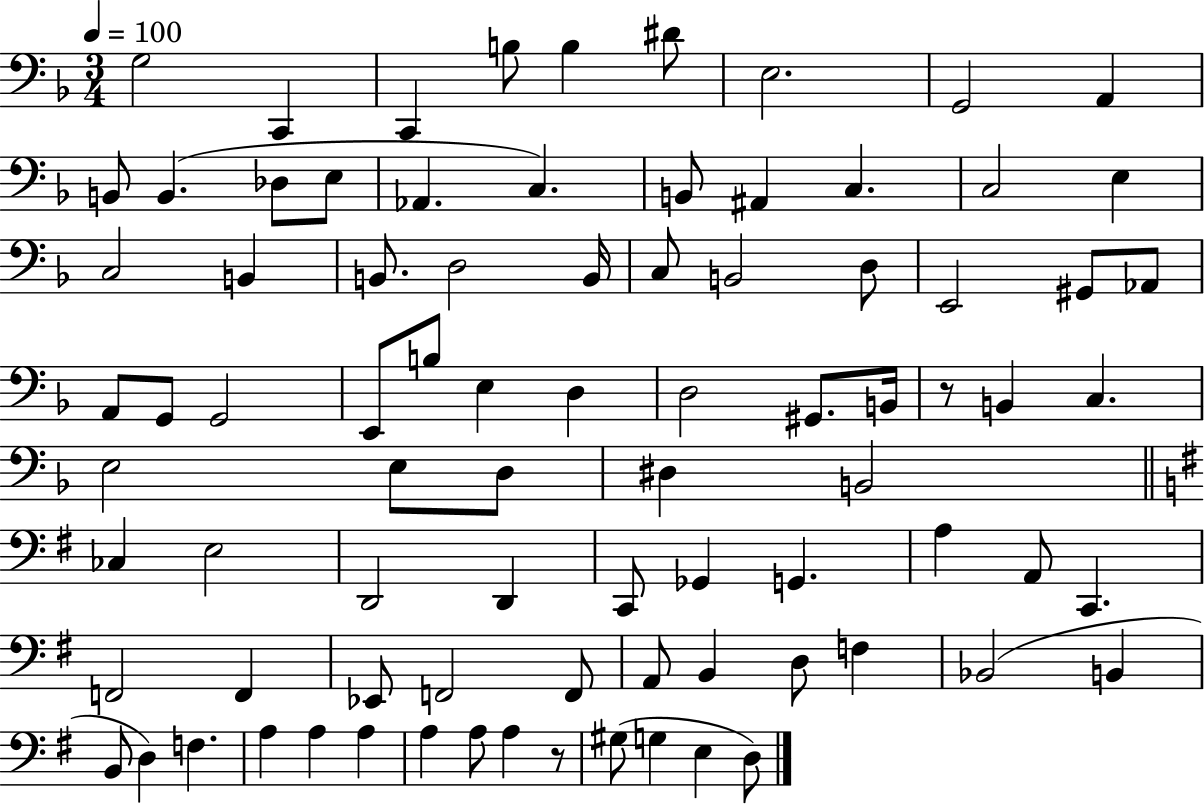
{
  \clef bass
  \numericTimeSignature
  \time 3/4
  \key f \major
  \tempo 4 = 100
  g2 c,4 | c,4 b8 b4 dis'8 | e2. | g,2 a,4 | \break b,8 b,4.( des8 e8 | aes,4. c4.) | b,8 ais,4 c4. | c2 e4 | \break c2 b,4 | b,8. d2 b,16 | c8 b,2 d8 | e,2 gis,8 aes,8 | \break a,8 g,8 g,2 | e,8 b8 e4 d4 | d2 gis,8. b,16 | r8 b,4 c4. | \break e2 e8 d8 | dis4 b,2 | \bar "||" \break \key g \major ces4 e2 | d,2 d,4 | c,8 ges,4 g,4. | a4 a,8 c,4. | \break f,2 f,4 | ees,8 f,2 f,8 | a,8 b,4 d8 f4 | bes,2( b,4 | \break b,8 d4) f4. | a4 a4 a4 | a4 a8 a4 r8 | gis8( g4 e4 d8) | \break \bar "|."
}